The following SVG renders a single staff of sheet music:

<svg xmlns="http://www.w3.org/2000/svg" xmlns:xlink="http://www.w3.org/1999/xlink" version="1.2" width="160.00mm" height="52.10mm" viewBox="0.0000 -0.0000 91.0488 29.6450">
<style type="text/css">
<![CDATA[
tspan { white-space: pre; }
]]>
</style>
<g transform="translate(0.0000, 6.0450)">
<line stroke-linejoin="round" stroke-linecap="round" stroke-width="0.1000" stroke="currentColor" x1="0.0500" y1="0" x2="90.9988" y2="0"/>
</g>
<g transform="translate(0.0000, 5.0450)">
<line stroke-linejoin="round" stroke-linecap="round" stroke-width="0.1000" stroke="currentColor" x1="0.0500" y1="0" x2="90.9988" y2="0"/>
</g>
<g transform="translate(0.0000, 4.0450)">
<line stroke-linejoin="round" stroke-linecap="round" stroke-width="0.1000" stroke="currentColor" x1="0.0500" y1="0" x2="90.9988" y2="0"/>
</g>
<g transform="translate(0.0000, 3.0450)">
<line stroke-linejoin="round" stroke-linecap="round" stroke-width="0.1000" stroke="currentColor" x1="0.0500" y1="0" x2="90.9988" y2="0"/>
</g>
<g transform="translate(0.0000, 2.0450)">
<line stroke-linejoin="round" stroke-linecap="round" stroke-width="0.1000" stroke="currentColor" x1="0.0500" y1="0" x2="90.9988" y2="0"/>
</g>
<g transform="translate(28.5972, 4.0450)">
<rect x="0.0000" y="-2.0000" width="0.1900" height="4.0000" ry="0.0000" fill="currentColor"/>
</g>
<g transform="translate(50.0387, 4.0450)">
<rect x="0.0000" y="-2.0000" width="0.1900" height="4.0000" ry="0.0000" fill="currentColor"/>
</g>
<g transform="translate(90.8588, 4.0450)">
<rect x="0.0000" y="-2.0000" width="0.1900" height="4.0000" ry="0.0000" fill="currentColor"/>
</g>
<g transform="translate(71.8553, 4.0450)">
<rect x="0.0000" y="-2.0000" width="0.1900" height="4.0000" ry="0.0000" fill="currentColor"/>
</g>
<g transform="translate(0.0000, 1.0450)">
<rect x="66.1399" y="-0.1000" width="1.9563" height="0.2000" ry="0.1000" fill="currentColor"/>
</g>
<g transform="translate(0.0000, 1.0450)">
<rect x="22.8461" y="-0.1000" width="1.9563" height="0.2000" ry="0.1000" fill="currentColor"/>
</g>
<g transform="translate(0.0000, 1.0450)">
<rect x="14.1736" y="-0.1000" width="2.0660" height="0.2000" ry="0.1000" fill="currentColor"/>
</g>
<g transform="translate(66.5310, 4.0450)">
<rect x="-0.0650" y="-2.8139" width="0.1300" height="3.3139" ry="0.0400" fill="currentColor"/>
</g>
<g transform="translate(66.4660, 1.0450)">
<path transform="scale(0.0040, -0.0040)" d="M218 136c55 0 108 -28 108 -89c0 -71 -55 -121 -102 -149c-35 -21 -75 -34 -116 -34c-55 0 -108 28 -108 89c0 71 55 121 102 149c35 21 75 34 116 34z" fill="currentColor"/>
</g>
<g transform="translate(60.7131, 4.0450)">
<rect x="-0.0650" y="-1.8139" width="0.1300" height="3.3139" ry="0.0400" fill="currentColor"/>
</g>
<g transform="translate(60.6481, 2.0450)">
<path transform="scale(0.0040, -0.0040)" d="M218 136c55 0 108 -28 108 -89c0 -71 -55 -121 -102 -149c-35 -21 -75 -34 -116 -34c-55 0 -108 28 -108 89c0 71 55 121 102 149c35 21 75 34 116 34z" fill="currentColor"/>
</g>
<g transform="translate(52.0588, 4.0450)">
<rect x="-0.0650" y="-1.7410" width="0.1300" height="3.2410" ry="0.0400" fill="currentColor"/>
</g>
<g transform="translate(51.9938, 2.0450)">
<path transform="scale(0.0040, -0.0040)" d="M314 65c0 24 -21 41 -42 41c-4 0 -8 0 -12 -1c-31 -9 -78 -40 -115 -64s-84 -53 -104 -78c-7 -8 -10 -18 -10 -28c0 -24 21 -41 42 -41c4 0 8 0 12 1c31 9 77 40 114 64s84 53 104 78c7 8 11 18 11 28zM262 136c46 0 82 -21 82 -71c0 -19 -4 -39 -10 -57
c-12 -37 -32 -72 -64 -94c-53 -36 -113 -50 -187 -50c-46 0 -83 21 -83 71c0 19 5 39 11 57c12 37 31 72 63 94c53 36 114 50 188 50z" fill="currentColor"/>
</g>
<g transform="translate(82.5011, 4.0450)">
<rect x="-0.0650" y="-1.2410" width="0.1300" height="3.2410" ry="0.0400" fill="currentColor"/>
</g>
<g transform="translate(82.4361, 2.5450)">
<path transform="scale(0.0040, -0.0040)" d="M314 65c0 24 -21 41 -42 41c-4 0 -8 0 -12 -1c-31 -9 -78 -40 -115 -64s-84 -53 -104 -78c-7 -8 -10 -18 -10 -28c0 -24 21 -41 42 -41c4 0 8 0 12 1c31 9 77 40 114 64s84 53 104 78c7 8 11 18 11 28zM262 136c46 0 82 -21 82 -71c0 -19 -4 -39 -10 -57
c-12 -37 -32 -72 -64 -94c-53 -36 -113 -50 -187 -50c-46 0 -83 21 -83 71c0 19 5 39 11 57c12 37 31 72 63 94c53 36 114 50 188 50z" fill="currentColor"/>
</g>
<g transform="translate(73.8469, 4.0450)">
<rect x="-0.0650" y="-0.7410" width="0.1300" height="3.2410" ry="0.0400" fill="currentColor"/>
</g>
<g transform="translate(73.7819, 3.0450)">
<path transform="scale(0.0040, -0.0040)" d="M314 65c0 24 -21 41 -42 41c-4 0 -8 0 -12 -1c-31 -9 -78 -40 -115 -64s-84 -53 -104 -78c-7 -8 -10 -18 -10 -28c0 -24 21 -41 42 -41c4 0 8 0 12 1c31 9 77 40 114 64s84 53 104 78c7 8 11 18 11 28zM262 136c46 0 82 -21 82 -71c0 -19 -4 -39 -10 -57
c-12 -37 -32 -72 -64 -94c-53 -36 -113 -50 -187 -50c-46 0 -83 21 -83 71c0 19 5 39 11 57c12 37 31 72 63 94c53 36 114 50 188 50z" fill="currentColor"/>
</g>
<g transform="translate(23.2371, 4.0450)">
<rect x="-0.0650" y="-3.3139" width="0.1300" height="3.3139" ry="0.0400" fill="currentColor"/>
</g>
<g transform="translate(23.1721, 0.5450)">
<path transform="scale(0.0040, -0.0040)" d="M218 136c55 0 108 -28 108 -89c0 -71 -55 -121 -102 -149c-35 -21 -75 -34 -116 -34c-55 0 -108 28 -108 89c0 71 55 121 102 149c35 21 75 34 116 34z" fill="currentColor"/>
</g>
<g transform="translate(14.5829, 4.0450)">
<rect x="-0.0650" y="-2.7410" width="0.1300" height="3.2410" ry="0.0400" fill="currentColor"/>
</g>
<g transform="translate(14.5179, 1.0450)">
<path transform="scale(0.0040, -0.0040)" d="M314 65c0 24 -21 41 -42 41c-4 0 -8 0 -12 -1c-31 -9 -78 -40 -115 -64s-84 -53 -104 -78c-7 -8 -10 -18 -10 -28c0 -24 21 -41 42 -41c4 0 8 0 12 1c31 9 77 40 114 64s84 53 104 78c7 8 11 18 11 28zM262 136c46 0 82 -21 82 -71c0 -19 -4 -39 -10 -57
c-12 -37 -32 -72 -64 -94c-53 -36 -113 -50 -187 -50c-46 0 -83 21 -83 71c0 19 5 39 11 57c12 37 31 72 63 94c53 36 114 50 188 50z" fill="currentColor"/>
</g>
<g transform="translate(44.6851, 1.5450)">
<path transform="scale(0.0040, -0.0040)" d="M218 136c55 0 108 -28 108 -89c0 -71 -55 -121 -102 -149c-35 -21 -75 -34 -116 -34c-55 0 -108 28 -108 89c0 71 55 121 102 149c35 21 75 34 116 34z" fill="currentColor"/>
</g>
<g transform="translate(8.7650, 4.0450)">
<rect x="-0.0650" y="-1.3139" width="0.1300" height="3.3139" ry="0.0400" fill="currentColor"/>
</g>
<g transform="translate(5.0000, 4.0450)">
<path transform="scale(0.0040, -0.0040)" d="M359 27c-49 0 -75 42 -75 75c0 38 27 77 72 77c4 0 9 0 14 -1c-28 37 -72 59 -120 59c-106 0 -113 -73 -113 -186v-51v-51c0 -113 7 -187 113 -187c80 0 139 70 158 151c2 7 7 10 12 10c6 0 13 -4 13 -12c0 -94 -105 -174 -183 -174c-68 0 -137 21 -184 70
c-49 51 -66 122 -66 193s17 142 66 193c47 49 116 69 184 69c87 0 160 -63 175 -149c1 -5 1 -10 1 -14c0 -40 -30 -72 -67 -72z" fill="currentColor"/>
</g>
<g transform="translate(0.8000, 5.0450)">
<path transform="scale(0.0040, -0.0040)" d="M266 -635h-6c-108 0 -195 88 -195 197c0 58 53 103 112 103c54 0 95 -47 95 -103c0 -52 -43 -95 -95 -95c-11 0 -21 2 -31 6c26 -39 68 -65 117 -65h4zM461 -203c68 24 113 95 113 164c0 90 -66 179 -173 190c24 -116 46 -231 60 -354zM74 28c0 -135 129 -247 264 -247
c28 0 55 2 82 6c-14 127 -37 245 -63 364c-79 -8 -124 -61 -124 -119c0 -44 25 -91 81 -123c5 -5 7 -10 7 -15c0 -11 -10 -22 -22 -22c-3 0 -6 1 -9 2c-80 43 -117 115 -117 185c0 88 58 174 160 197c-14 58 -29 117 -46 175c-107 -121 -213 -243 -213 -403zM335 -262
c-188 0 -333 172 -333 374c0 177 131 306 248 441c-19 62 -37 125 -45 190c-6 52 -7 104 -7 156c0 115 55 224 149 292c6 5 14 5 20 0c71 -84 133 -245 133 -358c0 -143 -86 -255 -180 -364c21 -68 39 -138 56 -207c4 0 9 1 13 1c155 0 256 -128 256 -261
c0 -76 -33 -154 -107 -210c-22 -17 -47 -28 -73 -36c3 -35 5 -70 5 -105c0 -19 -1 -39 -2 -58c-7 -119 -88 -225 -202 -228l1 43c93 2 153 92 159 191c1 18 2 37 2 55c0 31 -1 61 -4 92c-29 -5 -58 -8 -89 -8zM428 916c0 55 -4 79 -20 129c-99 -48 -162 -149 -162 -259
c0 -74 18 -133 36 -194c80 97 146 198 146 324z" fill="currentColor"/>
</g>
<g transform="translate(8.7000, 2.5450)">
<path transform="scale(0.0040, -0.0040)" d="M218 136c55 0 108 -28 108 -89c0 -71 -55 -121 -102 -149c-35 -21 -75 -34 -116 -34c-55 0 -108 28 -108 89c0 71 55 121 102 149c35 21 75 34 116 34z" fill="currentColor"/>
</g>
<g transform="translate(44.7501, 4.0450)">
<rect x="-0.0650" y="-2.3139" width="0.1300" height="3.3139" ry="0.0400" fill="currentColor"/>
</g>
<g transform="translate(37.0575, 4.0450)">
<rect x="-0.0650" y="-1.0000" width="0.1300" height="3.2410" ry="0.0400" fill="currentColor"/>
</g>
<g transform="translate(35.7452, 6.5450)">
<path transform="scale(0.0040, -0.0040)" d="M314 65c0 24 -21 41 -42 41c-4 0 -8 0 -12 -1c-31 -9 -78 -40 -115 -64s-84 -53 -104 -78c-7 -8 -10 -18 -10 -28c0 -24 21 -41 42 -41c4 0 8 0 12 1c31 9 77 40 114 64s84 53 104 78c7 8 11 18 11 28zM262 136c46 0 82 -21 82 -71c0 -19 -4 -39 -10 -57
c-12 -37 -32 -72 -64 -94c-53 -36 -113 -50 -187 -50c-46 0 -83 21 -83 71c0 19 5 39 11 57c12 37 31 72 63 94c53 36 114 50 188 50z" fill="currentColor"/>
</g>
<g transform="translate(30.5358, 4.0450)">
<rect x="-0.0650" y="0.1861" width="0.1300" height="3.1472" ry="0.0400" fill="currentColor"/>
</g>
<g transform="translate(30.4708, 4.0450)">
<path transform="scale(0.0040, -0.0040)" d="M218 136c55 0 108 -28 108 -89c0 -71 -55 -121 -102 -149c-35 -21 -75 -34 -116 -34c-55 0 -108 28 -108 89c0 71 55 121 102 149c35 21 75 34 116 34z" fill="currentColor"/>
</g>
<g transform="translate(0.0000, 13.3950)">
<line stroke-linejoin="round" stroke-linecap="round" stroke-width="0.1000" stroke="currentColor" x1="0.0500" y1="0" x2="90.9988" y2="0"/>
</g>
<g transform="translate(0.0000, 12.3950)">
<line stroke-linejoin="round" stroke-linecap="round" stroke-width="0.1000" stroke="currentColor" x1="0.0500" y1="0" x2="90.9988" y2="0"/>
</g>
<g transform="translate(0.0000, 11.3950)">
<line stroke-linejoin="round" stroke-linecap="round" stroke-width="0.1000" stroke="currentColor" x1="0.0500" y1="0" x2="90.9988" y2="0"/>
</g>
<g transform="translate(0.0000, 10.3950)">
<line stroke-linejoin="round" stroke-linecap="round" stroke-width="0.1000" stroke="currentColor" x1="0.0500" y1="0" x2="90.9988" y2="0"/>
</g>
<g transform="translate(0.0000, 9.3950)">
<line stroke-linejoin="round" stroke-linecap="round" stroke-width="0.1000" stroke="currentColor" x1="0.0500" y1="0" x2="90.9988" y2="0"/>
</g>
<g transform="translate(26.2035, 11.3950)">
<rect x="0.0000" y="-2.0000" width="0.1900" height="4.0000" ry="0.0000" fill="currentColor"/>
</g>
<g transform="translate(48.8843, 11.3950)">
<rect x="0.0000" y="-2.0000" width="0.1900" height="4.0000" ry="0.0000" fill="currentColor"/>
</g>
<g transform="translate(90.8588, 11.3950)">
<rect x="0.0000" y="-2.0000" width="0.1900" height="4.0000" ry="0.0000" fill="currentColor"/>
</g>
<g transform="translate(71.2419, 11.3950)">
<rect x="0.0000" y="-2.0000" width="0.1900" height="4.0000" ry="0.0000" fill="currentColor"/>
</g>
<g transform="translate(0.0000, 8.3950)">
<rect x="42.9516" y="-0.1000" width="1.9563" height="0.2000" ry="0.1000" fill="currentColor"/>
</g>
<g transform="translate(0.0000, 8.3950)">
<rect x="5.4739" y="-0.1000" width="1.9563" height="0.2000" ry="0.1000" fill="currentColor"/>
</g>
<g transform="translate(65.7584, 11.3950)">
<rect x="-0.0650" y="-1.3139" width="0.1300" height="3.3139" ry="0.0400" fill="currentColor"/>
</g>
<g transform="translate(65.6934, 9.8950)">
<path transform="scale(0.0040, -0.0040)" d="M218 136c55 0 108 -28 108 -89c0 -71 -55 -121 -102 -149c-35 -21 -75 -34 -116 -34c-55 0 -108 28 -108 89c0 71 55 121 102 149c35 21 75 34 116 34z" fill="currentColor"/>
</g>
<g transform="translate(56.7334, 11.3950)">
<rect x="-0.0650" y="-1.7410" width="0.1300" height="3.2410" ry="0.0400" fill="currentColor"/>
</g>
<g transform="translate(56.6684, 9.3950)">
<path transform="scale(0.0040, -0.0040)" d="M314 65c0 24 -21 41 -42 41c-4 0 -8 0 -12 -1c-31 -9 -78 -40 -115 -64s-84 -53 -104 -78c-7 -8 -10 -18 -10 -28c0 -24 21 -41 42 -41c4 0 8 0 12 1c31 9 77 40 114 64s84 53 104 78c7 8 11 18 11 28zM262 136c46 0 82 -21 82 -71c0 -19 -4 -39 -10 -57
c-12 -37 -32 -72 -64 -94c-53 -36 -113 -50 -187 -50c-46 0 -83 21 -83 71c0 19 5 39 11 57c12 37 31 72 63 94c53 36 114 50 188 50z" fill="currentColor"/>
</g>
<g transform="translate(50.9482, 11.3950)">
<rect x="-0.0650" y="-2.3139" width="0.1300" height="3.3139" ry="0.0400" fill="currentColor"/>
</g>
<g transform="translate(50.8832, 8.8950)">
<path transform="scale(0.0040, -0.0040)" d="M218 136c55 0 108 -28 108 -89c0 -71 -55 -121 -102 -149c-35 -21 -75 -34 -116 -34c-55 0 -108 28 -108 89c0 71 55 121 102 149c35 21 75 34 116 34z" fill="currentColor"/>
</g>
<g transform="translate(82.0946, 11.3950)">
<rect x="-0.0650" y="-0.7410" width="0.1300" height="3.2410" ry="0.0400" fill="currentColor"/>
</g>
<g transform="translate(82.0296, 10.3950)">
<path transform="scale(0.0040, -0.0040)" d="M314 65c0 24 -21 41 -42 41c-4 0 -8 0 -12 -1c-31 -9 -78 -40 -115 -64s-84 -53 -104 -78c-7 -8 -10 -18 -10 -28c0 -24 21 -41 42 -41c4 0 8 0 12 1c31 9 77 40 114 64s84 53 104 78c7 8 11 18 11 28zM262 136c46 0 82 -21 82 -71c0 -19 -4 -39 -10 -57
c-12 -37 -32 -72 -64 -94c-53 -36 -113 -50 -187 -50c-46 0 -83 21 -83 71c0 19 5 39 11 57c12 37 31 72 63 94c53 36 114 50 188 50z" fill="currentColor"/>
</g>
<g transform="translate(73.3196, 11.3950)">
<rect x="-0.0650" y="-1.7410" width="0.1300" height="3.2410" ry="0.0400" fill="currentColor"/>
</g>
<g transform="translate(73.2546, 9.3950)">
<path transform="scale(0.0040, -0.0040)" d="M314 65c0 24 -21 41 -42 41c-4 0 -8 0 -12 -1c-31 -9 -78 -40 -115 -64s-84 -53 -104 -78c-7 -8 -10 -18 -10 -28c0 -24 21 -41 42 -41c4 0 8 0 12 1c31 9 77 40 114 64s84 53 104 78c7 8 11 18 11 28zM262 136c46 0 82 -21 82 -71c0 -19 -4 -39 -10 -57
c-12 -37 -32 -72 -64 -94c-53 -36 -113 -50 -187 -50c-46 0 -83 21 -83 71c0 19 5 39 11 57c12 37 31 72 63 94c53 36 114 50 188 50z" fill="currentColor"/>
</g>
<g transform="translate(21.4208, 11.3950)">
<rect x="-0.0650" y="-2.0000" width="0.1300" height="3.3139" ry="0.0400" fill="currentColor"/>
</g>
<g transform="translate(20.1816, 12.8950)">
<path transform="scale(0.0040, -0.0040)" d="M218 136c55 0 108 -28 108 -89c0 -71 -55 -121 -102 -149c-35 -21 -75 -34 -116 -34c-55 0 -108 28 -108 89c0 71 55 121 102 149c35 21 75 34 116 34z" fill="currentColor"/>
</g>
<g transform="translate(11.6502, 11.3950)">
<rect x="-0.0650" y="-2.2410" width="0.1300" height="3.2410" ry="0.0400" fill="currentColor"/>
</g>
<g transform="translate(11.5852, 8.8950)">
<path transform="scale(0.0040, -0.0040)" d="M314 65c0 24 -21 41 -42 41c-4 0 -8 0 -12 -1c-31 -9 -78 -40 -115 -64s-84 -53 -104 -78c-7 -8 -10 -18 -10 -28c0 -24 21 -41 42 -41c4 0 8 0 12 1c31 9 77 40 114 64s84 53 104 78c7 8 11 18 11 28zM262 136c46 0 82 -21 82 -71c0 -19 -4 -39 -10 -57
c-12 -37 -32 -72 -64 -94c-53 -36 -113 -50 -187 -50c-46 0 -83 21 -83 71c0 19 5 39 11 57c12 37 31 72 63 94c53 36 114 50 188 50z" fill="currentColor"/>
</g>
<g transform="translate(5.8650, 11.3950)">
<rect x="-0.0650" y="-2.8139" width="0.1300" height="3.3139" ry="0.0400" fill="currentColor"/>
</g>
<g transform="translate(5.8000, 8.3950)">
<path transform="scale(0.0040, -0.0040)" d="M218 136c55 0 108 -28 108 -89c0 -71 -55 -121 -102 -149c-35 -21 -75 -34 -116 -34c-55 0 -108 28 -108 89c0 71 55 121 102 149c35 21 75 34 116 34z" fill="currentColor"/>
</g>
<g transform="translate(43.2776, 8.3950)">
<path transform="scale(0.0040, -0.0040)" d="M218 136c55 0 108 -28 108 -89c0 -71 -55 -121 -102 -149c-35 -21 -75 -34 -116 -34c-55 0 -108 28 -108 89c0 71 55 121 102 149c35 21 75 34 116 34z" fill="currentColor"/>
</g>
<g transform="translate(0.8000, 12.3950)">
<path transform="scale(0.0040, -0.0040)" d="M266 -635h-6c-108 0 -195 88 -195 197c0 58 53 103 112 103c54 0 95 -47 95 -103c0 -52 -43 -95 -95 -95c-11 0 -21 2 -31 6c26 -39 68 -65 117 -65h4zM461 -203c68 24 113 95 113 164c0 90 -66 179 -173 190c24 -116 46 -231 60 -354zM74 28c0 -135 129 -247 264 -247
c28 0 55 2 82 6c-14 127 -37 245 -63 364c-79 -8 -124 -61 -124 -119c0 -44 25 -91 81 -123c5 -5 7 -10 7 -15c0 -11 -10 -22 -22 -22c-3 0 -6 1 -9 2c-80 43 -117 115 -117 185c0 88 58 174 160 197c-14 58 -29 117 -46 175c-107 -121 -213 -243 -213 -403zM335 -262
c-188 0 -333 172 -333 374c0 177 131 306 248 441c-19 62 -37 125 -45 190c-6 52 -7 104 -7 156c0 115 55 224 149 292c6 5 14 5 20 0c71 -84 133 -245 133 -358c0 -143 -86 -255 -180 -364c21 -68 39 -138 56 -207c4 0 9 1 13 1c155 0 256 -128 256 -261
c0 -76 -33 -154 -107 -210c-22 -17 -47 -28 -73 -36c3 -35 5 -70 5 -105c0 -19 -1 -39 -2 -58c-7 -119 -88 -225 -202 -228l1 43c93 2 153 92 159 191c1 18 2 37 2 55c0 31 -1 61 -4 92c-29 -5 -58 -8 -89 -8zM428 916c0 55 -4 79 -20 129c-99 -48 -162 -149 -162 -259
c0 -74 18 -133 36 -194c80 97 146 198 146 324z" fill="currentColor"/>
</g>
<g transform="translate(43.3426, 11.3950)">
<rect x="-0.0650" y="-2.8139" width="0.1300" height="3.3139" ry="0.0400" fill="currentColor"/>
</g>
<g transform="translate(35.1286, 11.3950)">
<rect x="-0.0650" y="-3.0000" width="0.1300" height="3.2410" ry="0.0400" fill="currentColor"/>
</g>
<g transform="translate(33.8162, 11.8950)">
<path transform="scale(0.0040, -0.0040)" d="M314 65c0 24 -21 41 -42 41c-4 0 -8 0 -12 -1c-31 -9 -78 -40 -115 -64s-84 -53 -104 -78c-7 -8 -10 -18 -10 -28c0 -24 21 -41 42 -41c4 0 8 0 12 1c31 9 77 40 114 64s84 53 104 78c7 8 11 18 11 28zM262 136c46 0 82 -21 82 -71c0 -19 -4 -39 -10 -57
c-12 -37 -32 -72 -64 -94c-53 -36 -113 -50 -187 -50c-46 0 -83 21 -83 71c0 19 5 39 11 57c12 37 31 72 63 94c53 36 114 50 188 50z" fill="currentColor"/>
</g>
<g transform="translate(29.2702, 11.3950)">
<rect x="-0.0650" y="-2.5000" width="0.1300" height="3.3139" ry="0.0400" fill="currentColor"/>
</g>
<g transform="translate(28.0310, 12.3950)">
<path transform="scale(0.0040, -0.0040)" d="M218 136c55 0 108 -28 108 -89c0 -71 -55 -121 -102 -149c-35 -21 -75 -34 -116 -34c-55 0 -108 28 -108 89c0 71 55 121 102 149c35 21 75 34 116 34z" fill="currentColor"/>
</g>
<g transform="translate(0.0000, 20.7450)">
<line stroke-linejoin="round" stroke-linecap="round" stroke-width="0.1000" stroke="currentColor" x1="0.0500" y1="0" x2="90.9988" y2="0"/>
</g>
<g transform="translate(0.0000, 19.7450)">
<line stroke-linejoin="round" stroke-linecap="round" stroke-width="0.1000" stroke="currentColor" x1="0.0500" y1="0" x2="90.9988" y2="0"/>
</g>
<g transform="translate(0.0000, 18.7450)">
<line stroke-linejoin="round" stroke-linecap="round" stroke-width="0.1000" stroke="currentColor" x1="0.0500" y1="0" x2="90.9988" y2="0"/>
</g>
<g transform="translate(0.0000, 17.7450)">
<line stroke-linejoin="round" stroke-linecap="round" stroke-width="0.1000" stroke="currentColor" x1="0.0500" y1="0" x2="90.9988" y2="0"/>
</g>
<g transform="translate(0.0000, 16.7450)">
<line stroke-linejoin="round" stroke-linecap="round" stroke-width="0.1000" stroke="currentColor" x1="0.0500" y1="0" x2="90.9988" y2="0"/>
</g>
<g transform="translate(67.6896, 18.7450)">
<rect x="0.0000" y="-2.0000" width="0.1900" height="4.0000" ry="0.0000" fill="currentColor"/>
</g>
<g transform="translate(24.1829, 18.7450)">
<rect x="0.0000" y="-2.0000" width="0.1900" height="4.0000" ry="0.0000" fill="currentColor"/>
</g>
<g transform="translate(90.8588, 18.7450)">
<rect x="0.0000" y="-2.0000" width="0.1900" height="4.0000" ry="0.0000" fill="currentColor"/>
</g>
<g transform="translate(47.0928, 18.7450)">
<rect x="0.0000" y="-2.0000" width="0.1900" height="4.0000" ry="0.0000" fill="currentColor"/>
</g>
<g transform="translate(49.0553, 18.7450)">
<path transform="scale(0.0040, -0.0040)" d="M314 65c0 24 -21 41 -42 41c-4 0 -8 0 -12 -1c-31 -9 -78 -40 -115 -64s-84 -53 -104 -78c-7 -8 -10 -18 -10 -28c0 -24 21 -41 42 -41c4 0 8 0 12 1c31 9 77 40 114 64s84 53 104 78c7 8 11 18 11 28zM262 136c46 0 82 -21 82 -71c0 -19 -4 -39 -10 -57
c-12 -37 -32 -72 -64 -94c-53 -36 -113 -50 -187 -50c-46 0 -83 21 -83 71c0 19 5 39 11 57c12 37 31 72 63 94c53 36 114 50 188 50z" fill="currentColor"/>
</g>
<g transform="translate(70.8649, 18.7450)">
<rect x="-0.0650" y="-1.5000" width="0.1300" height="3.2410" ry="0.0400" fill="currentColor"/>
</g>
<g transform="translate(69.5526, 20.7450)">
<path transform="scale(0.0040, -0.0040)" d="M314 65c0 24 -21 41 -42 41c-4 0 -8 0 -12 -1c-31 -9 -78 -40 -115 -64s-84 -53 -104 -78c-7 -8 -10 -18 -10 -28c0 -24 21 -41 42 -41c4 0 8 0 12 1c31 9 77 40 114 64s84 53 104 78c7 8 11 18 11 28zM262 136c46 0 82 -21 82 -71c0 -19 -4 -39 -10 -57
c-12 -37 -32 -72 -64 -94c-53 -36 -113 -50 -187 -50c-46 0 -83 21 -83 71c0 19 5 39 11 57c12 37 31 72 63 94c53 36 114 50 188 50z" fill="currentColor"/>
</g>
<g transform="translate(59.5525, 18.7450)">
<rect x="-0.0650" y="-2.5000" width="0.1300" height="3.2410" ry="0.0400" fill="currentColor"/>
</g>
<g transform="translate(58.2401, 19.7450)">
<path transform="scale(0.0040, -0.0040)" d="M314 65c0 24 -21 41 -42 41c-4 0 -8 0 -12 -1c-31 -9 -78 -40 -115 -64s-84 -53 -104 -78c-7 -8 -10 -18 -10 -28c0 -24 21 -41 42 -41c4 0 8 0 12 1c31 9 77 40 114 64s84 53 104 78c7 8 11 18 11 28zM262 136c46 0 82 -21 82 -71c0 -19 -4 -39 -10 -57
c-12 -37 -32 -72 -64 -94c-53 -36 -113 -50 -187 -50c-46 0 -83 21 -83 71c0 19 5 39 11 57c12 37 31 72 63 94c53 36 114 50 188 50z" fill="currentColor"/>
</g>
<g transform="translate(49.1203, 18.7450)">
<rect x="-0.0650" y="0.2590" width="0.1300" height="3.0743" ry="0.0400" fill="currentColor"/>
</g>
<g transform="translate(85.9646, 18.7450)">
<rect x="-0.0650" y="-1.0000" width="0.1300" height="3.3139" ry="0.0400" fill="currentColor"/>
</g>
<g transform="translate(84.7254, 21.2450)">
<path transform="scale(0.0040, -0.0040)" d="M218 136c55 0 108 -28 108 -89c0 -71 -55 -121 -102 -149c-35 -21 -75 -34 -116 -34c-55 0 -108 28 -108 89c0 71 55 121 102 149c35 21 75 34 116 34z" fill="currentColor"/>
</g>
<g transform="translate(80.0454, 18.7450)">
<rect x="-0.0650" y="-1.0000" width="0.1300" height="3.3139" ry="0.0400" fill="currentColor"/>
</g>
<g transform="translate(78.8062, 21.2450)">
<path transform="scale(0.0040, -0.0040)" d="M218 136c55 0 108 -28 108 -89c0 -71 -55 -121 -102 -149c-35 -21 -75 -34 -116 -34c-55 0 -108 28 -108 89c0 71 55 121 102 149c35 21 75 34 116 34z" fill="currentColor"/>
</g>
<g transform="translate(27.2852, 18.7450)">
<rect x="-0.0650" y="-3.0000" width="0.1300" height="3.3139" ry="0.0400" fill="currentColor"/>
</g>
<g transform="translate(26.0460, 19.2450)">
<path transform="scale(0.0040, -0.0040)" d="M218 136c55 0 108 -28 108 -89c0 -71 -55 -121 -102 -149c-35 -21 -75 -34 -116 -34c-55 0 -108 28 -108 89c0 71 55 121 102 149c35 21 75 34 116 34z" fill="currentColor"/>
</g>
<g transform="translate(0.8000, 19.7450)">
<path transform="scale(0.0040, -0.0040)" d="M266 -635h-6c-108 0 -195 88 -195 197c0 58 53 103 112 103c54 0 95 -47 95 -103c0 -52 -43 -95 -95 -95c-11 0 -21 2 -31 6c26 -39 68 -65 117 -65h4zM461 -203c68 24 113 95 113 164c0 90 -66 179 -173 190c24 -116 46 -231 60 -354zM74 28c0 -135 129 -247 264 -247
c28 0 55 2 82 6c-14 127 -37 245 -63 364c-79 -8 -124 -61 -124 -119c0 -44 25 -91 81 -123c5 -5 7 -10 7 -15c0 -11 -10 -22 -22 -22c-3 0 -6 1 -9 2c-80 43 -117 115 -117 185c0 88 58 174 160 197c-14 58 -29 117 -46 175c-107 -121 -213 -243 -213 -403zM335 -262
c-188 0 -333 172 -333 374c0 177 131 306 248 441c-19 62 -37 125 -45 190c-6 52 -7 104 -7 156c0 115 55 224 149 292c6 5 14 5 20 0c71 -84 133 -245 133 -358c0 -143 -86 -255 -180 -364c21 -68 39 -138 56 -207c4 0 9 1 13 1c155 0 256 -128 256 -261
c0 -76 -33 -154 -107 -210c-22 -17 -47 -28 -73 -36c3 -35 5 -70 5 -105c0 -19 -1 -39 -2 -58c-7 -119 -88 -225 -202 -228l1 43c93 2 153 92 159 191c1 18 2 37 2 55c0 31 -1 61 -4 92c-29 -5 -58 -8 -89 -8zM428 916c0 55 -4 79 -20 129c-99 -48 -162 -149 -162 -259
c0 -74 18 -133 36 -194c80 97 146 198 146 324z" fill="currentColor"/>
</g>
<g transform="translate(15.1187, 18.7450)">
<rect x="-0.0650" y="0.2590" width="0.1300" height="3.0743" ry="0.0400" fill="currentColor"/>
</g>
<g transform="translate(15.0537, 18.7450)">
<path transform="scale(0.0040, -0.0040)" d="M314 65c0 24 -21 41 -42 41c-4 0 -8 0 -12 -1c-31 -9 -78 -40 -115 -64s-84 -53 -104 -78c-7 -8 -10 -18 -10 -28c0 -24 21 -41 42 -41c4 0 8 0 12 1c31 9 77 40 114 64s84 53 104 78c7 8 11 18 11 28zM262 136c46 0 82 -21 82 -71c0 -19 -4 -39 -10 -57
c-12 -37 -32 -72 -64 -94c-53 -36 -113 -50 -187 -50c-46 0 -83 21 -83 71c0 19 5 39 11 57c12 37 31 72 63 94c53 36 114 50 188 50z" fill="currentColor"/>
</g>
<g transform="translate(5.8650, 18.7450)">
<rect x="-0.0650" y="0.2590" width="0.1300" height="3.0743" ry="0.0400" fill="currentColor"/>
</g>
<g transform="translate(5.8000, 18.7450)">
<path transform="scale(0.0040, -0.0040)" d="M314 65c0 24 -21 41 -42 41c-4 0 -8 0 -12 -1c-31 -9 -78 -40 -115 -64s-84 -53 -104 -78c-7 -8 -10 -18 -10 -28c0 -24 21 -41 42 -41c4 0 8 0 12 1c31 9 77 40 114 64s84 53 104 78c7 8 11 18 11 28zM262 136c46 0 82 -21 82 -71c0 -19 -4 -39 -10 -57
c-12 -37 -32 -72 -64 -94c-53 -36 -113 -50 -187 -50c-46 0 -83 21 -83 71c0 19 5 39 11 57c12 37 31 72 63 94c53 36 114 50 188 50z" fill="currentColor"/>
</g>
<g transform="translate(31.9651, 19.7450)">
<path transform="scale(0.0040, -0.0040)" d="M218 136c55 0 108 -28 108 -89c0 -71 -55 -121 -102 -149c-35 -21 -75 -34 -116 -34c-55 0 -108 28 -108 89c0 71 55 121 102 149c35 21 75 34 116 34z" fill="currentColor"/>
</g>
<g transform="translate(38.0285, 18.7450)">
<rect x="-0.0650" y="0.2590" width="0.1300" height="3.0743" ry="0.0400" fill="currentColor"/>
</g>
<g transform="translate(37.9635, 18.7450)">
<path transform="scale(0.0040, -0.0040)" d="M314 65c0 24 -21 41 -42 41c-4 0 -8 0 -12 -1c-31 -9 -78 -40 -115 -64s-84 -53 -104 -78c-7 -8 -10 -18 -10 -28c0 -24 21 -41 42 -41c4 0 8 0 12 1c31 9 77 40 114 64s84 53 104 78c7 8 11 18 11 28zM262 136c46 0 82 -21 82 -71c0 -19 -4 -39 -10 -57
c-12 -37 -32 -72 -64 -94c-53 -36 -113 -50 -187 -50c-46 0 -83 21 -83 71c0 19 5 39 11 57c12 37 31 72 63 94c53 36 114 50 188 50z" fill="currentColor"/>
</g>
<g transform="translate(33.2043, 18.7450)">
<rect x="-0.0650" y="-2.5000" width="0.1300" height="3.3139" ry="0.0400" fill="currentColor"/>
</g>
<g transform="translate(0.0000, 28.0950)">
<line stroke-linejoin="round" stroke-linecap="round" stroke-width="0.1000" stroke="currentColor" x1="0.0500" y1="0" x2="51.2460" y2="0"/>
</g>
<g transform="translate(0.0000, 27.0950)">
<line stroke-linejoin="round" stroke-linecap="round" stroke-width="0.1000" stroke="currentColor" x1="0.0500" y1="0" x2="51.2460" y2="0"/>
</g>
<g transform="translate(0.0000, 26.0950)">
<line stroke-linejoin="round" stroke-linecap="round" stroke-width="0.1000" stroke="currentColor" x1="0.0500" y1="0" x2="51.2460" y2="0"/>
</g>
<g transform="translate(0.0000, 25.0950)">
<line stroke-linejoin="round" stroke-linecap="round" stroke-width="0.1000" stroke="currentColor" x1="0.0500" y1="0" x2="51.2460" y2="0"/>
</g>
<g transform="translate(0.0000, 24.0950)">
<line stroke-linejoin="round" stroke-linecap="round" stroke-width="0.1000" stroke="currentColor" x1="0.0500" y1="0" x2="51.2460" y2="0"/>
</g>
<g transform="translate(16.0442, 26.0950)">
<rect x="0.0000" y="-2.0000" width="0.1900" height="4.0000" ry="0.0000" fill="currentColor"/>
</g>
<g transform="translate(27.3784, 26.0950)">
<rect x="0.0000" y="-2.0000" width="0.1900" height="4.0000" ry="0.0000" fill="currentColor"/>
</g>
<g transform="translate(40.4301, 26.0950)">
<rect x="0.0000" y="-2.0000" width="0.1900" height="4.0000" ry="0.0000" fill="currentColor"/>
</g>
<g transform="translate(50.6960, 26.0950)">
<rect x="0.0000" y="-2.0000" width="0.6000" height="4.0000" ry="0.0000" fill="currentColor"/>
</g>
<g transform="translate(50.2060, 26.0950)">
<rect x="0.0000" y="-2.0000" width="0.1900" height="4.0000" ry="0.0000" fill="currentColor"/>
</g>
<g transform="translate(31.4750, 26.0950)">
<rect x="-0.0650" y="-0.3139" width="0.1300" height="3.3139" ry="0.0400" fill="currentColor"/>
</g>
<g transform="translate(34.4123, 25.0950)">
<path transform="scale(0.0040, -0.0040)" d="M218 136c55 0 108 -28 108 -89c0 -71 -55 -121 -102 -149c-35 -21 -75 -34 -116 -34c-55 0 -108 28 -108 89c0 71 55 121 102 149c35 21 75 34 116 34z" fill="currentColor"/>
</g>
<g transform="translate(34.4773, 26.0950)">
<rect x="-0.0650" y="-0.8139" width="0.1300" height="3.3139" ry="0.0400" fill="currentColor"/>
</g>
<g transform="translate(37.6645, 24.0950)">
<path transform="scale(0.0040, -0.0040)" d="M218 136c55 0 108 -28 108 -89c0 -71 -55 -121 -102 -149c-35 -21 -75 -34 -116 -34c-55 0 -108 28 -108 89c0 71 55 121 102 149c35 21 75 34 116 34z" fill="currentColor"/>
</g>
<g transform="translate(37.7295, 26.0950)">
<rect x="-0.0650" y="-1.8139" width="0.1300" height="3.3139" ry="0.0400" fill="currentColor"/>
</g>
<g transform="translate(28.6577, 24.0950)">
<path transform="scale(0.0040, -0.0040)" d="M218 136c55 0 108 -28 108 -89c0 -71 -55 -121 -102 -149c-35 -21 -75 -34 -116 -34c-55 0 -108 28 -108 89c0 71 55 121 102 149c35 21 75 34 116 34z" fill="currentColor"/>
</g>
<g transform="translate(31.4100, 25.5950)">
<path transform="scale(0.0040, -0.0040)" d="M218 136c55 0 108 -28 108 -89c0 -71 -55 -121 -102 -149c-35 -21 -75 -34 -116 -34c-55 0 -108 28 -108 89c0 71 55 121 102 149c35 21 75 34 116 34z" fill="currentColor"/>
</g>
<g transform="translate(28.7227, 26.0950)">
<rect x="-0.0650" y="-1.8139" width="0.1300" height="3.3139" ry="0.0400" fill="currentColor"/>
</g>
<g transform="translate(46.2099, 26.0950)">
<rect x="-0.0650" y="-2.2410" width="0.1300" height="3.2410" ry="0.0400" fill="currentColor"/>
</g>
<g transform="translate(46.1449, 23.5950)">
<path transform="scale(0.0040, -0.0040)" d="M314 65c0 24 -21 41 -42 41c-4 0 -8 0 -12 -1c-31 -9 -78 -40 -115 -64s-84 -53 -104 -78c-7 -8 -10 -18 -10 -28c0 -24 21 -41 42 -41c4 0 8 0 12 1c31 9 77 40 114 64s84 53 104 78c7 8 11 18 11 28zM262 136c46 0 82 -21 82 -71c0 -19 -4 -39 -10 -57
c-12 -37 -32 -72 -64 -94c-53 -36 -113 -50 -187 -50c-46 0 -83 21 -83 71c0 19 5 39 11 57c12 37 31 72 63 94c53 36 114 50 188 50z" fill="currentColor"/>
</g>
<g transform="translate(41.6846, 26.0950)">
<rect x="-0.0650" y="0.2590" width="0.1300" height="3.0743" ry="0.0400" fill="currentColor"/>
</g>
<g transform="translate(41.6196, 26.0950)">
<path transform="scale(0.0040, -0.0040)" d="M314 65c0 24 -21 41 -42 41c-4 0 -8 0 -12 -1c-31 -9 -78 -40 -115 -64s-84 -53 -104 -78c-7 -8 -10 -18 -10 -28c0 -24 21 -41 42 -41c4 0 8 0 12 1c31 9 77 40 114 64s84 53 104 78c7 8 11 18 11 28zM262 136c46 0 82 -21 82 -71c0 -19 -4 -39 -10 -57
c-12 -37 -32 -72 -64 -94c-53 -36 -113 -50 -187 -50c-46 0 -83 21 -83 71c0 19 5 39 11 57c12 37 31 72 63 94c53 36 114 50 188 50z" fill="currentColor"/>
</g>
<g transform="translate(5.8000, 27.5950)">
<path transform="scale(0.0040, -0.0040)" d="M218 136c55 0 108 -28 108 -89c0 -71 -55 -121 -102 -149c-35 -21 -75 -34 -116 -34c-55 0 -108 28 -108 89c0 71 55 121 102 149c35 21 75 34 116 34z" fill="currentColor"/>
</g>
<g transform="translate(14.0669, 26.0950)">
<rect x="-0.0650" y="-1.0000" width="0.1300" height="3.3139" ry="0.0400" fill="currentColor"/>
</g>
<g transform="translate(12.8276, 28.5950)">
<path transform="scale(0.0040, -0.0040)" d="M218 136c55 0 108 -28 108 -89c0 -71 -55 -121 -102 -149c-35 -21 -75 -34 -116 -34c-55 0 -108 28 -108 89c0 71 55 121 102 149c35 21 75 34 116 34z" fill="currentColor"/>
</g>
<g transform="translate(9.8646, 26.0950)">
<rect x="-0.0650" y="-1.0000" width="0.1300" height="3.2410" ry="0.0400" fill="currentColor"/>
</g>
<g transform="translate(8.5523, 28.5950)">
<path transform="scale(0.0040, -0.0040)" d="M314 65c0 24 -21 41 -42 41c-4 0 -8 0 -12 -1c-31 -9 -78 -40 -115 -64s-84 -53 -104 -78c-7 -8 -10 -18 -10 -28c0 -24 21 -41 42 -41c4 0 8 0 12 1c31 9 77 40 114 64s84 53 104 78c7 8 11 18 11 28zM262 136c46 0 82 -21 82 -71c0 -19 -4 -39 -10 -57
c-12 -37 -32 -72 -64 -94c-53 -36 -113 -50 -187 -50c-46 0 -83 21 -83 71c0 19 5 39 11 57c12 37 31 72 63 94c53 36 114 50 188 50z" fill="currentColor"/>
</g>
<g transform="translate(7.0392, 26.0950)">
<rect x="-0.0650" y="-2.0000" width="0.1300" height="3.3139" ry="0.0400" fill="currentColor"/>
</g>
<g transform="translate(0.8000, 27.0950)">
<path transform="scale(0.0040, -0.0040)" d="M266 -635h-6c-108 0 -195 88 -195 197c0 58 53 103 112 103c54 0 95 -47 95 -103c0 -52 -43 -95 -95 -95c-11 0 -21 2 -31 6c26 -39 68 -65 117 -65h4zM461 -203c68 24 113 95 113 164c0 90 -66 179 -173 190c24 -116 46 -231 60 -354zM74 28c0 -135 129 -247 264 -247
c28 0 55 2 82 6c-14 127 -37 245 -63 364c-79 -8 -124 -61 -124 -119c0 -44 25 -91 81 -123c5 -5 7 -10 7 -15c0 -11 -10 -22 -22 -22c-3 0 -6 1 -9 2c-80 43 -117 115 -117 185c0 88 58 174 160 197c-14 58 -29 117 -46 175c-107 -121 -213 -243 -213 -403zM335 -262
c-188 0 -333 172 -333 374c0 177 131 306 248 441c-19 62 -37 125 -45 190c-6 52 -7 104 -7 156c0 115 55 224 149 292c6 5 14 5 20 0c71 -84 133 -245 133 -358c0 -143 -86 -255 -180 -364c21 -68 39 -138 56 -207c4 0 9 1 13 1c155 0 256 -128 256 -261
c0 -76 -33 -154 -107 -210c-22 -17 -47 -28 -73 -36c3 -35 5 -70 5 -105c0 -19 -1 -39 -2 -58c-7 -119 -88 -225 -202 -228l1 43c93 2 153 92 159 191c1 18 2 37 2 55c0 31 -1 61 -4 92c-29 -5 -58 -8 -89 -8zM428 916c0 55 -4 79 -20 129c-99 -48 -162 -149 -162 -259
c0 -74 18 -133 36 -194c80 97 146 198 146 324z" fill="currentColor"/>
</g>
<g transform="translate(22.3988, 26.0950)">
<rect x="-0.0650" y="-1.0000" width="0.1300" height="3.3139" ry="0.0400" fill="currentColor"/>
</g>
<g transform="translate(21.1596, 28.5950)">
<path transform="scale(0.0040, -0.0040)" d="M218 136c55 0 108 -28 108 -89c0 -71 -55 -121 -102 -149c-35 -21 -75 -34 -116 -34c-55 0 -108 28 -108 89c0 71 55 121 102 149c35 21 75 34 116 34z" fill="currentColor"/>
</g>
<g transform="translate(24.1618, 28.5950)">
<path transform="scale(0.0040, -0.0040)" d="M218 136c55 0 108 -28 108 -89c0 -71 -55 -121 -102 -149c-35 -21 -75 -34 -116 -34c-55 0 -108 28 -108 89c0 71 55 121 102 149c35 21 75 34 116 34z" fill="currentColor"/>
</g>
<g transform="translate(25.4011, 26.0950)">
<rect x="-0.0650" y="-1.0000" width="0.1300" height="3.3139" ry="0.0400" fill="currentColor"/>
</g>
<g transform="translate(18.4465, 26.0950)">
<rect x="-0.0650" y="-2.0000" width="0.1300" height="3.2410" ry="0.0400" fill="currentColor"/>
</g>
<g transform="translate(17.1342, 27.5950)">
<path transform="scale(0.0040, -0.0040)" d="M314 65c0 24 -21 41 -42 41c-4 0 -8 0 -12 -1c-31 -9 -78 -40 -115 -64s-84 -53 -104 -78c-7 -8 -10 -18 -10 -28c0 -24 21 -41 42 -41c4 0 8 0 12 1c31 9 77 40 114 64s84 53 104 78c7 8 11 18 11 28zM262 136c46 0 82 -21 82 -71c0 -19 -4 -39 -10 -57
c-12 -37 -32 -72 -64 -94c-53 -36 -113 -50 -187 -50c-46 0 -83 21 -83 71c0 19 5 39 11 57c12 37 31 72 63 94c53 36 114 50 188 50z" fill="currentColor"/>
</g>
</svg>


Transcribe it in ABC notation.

X:1
T:
M:C
L:1/8
K:C
e2 a4 b2 | B2 D4 g2 | f4 f2 a2 | d4 e4 |
a2 g4 F2 | G2 A4 a2 | g2 f4 e2 | f4 d4 |
B4 B4 | A2 G2 B4 | B4 G4 | E4 D2 D2 |
F2 D4 D2 | F4 D2 D2 | f2 c2 d2 f2 | B4 g4 |]